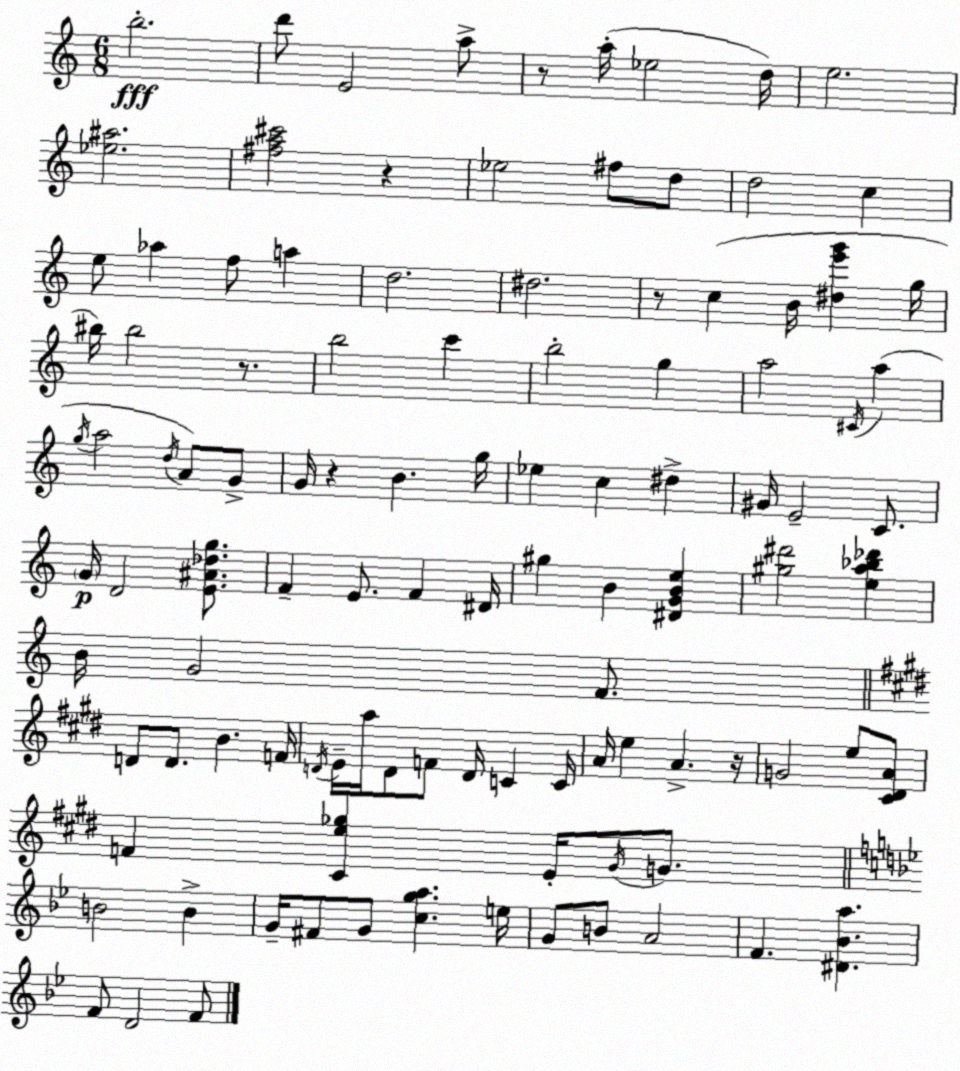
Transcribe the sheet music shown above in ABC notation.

X:1
T:
M:6/8
L:1/8
K:Am
!fff!.b6 | d' E4 !accent!a | z (.a/2 _e4 d/2) | e6 |
[_e^a]6 | [^fa^c']4 z2 | _e4 ^f d | d4 c2 |
e _a2 f =a2 | d6 | ^d6 | z (c2 B/2 [^de'g']2 g/2 |
^b/2) ^b4 z3/2 | b4 c'2 | .b4 g2 | a4 {/^C/2} (a2 |
{/g/2} a4 {/d/2} A) !accent!G | G/2 z2 B3 g/2 | _e2 c2 !accent!^d2 | ^G/2 !tenuto!E4 C3/2 |
!p!G/2 D4 [E^A_dg]3/2 | !tenuto!F2 E3/2 F2 ^D/2 | ^g2 B2 [^D=GBe]2 | [^g^d']4 [ea_b_d']2 |
B/2 G4 F3/2 ||
K:E
=D =D3/2 B3 =F/2 | {/=D/2} !tenuto!E/2 a/2 =D =F =D/2 =C2 =C/2 | A/2 e2 !accent!A3 z/2 | =G4 e [CDA] |
=F2 [Ce_g]2 .E/2 {/^G/2} =G3/2 ||
K:Bb
=B4 !accent!=B2 | !tenuto!G/2 ^F G [cga]3 =e/2 | G =B A4 | F3 [^DBa]3 |
F D4 F |]